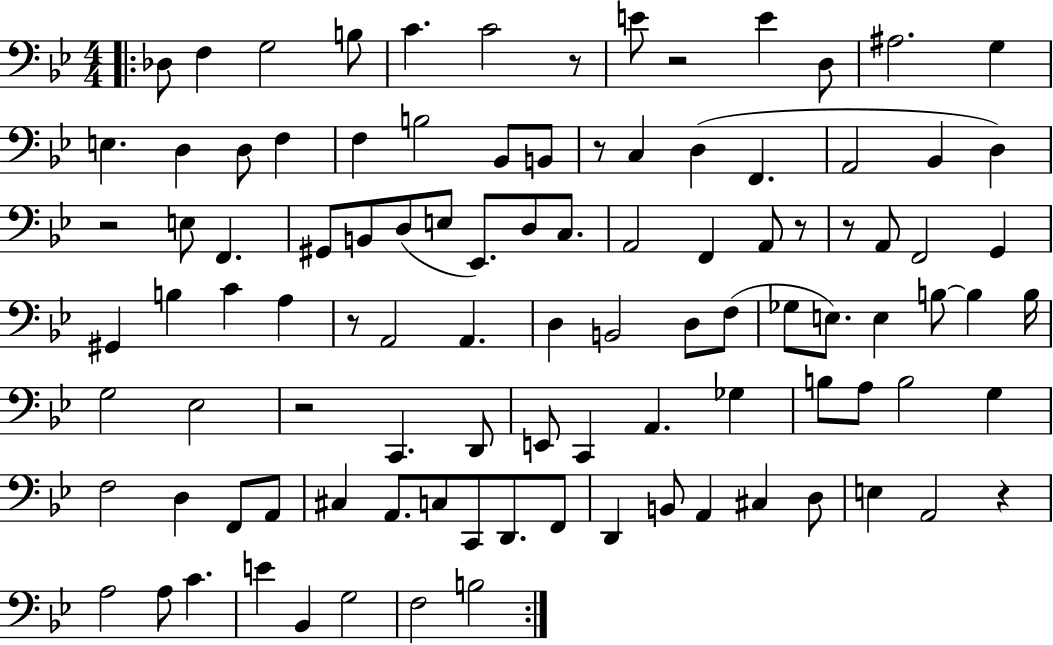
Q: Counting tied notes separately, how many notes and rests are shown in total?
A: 102